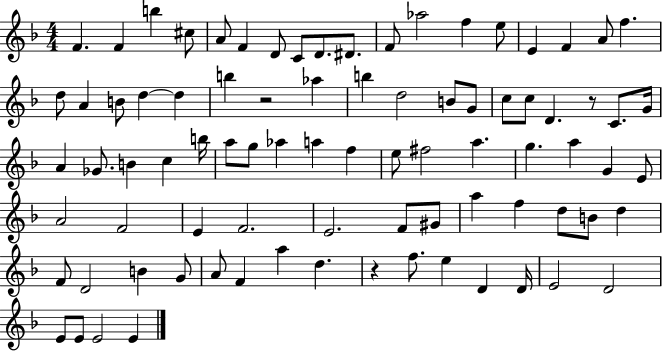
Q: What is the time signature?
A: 4/4